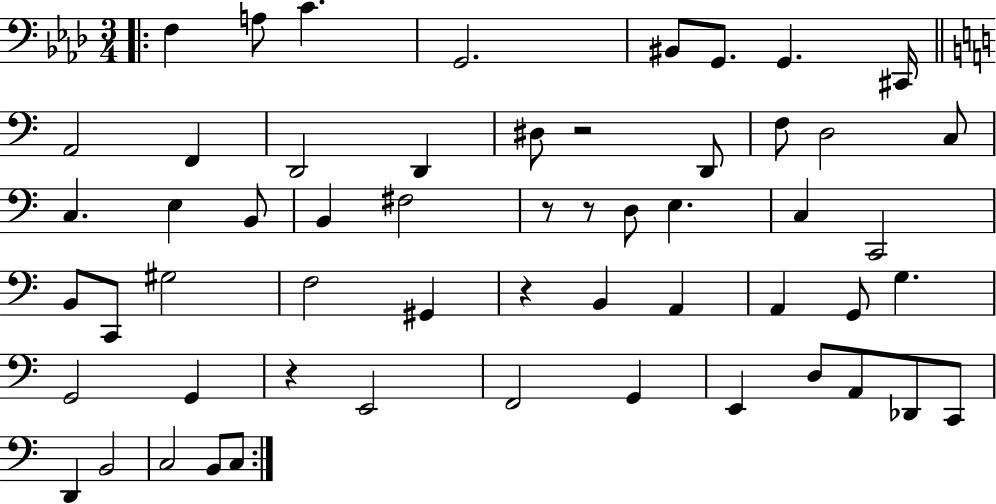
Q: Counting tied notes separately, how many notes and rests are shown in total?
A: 56